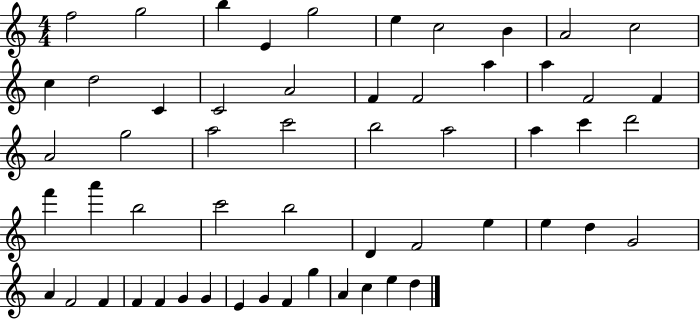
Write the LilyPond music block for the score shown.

{
  \clef treble
  \numericTimeSignature
  \time 4/4
  \key c \major
  f''2 g''2 | b''4 e'4 g''2 | e''4 c''2 b'4 | a'2 c''2 | \break c''4 d''2 c'4 | c'2 a'2 | f'4 f'2 a''4 | a''4 f'2 f'4 | \break a'2 g''2 | a''2 c'''2 | b''2 a''2 | a''4 c'''4 d'''2 | \break f'''4 a'''4 b''2 | c'''2 b''2 | d'4 f'2 e''4 | e''4 d''4 g'2 | \break a'4 f'2 f'4 | f'4 f'4 g'4 g'4 | e'4 g'4 f'4 g''4 | a'4 c''4 e''4 d''4 | \break \bar "|."
}